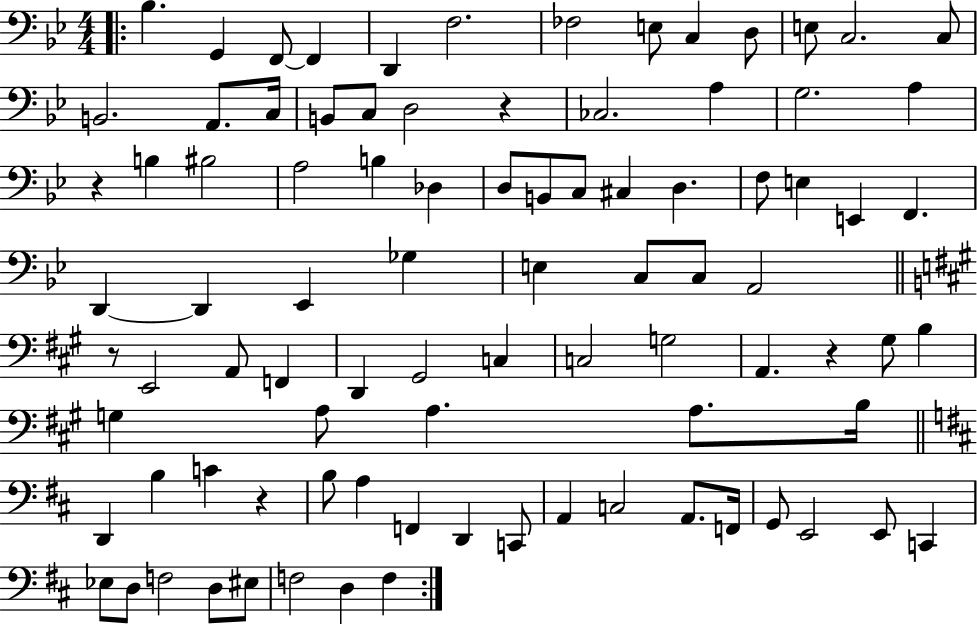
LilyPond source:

{
  \clef bass
  \numericTimeSignature
  \time 4/4
  \key bes \major
  \repeat volta 2 { \bar ".|:" bes4. g,4 f,8~ f,4 | d,4 f2. | fes2 e8 c4 d8 | e8 c2. c8 | \break b,2. a,8. c16 | b,8 c8 d2 r4 | ces2. a4 | g2. a4 | \break r4 b4 bis2 | a2 b4 des4 | d8 b,8 c8 cis4 d4. | f8 e4 e,4 f,4. | \break d,4~ d,4 ees,4 ges4 | e4 c8 c8 a,2 | \bar "||" \break \key a \major r8 e,2 a,8 f,4 | d,4 gis,2 c4 | c2 g2 | a,4. r4 gis8 b4 | \break g4 a8 a4. a8. b16 | \bar "||" \break \key d \major d,4 b4 c'4 r4 | b8 a4 f,4 d,4 c,8 | a,4 c2 a,8. f,16 | g,8 e,2 e,8 c,4 | \break ees8 d8 f2 d8 eis8 | f2 d4 f4 | }
}